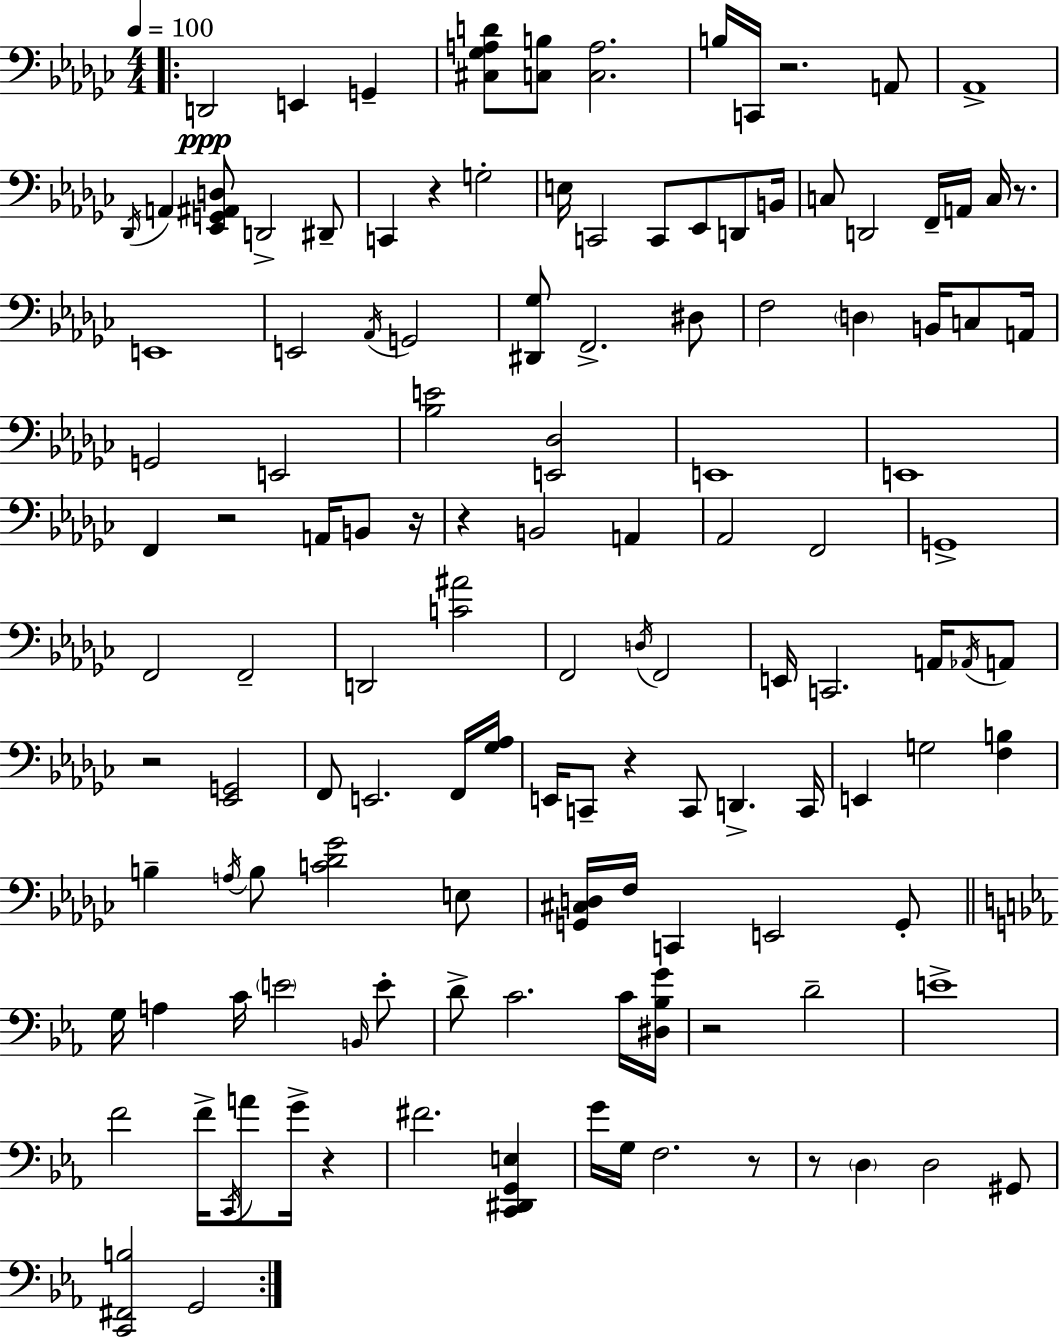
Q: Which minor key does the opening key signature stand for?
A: Eb minor